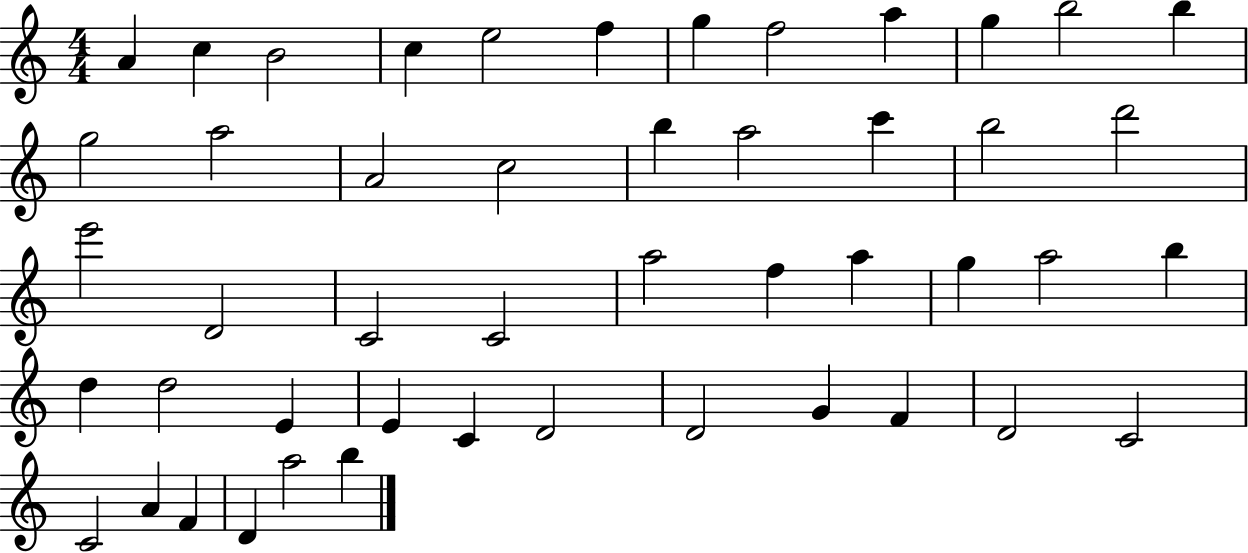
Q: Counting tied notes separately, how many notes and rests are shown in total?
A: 48